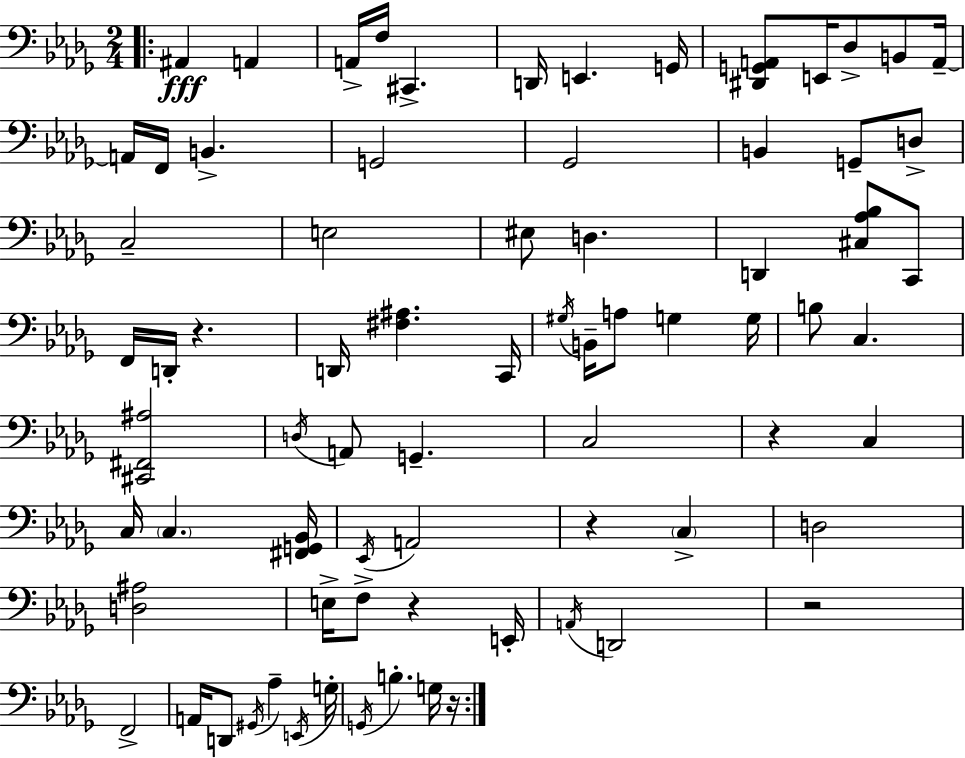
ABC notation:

X:1
T:
M:2/4
L:1/8
K:Bbm clef=bass
|: !fff!^A,,2 =A,,2 | !accent!=A,,/2 F,/2 !accent!^C,,3 | =D,,/2 =E,,3 =G,,/2 | [^D,,=G,,=A,,] =E,,/2 !accent!_D, =B,, !tenuto!=A,,/2- |
=A,,/2 F,,/2 !accent!=B,,3 | =G,,4 | G,,4 | =B,,2 !tenuto!=G,, !accent!=D, |
!tenuto!C,4 | =E,4 | ^E, =D,3 | =D,,2 [^C,A,B,] =C,, |
F,,/2 .=D,,/2 z3 | =D,,/2 [^F,^A,]3 C,,/2 | {/^G,/2} !tenuto!=B,,/2 =A, =G,2 =G,/2 | =B, C,3 |
[^C,,^F,,^A,]4 | {/=D,/2} =A,, !tenuto!=G,,3 | C,4 | z2 C,2 |
C,/2 C,3 [^F,,=G,,B,,]/2 | {/E,,/2} =A,,4 | z2 !accent!C,2 | =D,4 |
[=D,^A,]4 | !accent!=E,/2 !accent!F, z2 .=E,,/2 | {/=A,,/2} =D,,4 | z4 |
!accent!F,,4 | =A,,/2 =D,, {/^G,,/2} !tenuto!_A,2 {/=E,,/2} .=G,/2 | {/=G,,/2} .=B,3 =G,/2 z/2 :|